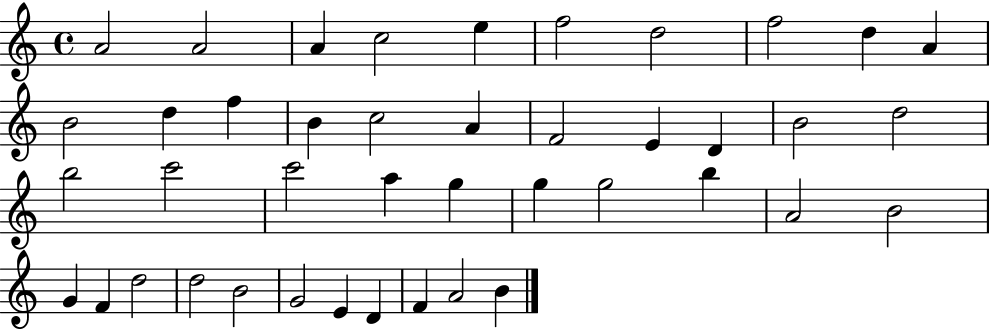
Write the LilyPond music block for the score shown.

{
  \clef treble
  \time 4/4
  \defaultTimeSignature
  \key c \major
  a'2 a'2 | a'4 c''2 e''4 | f''2 d''2 | f''2 d''4 a'4 | \break b'2 d''4 f''4 | b'4 c''2 a'4 | f'2 e'4 d'4 | b'2 d''2 | \break b''2 c'''2 | c'''2 a''4 g''4 | g''4 g''2 b''4 | a'2 b'2 | \break g'4 f'4 d''2 | d''2 b'2 | g'2 e'4 d'4 | f'4 a'2 b'4 | \break \bar "|."
}